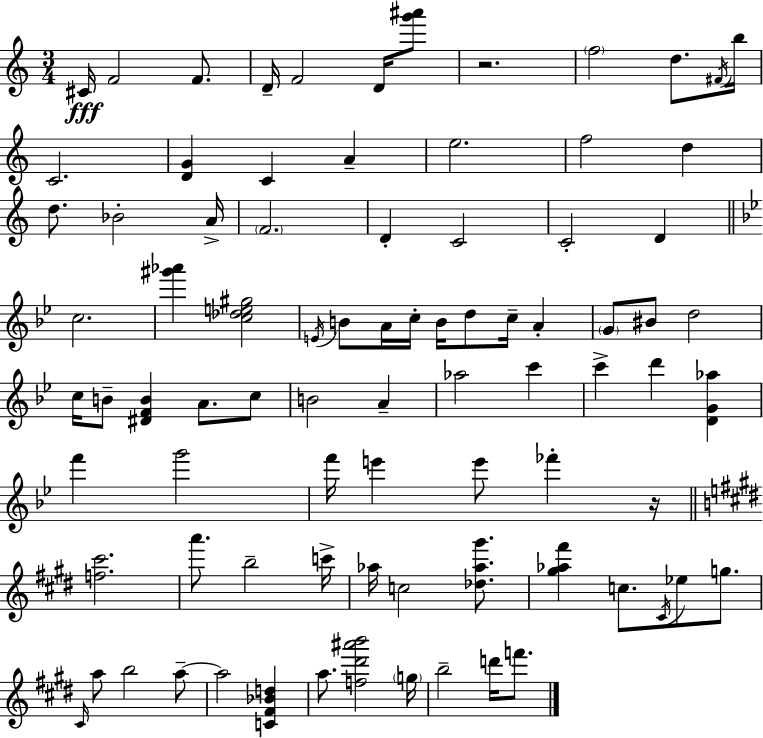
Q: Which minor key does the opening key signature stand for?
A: A minor